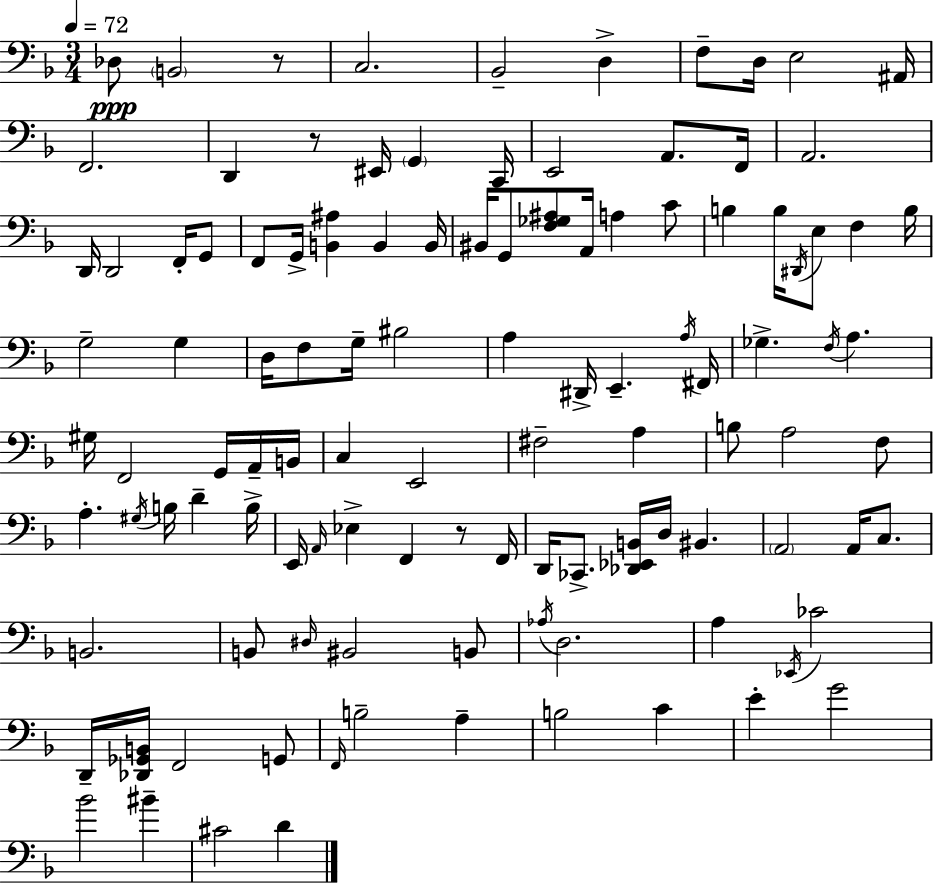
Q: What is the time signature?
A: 3/4